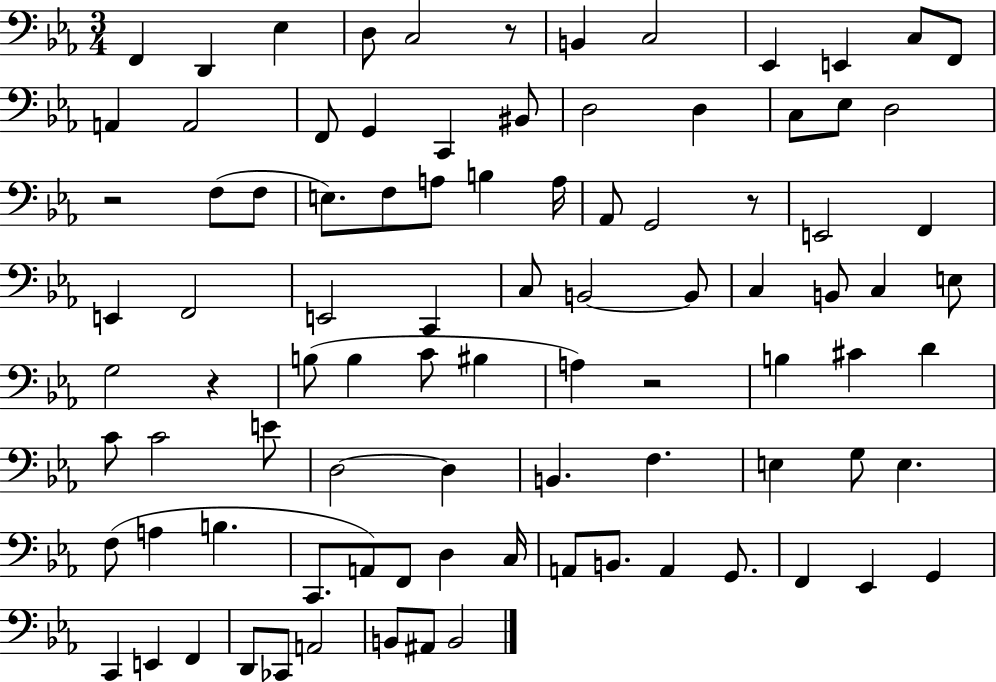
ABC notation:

X:1
T:
M:3/4
L:1/8
K:Eb clef=bass
F,,2 D,,2 E,2 | D, C,4 z | =B,,2 C,4 | E,,2 =E,,2 C, F,, |
=A,,2 =A,,4 | F,, G,,2 C,,2 ^B,, | D,4 D,2 | C, E, D,4 |
z4 (F, F, | =E,3/2) F, =A, =B,2 =A,/2 | A,, G,,4 z | =E,,4 F,,2 |
=E,,2 F,,4 | =E,,4 C,,2 | C, =B,,4- =B,, | C,2 =B,, C,2 =E, |
G,4 z2 | (=B, =B,2 C ^B,2 | =A,2) z4 | =B,2 ^C2 D2 |
C C4 =E | D,4- D,2 | =B,,3 F,3 | =E,2 G, =E,3 |
(F, =A,2 =B,3 | C,,3/2 =A,,) F,, D,2 C,/2 | =A,, =B,,3/2 =A,,2 G,,3/2 | F,,2 E,,2 G,,2 |
C,,2 =E,,2 F,,2 | D,, _C,, =A,,4 | =B,, ^A,, =B,,4 |]